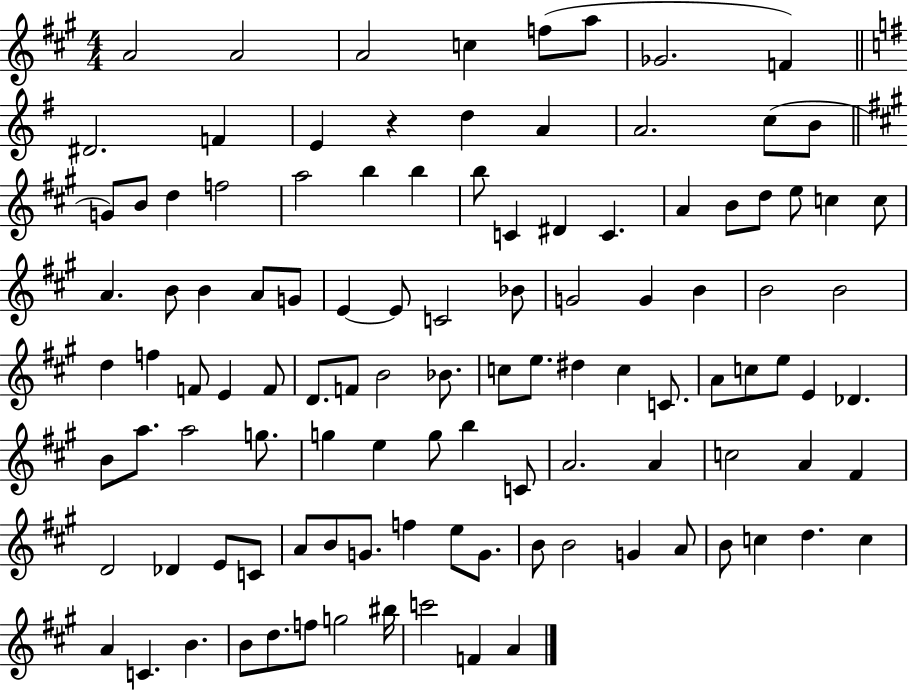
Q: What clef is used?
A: treble